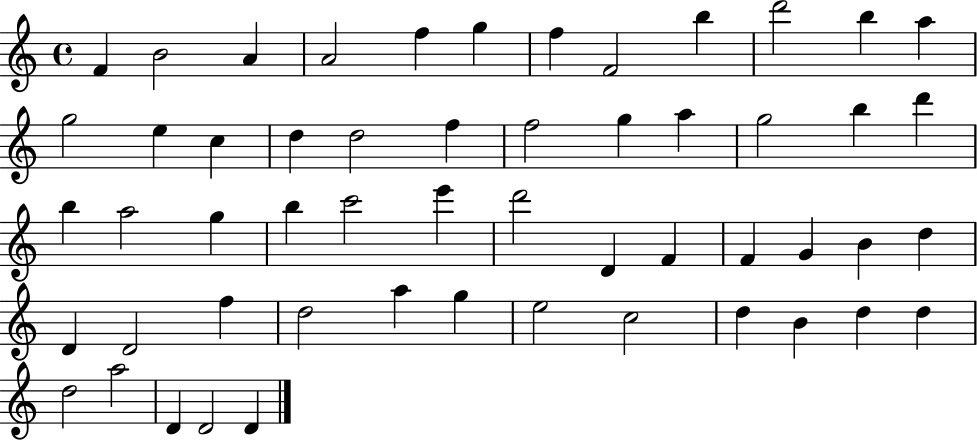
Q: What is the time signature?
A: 4/4